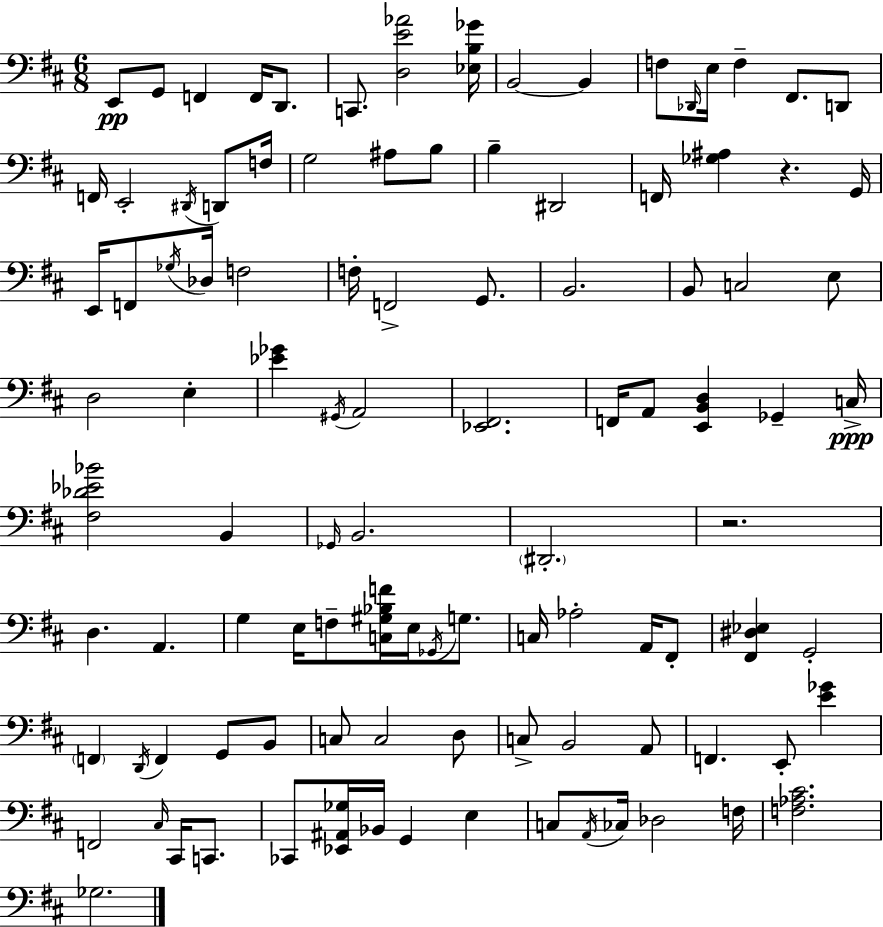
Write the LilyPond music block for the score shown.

{
  \clef bass
  \numericTimeSignature
  \time 6/8
  \key d \major
  e,8\pp g,8 f,4 f,16 d,8. | c,8. <d e' aes'>2 <ees b ges'>16 | b,2~ b,4 | f8 \grace { des,16 } e16 f4-- fis,8. d,8 | \break f,16 e,2-. \acciaccatura { dis,16 } d,8 f16 | g2 ais8 b8 | b4-- dis,2 | f,16 <ges ais>4 r4. g,16 | \break e,16 f,8 \acciaccatura { ges16 } des16 f2 | f16-. f,2-> g,8. | b,2. | b,8 c2 e8 | \break d2 e4-. | <ees' ges'>4 \acciaccatura { gis,16 } a,2 | <ees, fis,>2. | f,16 a,8 <e, b, d>4 ges,4-- c16->\ppp | \break <fis des' ees' bes'>2 b,4 | \grace { ges,16 } b,2. | \parenthesize dis,2.-. | r2. | \break d4. a,4. | g4 e16 f8-- <c gis bes f'>16 e16 \acciaccatura { ges,16 } g8. | c16 aes2-. a,16 fis,8-. | <fis, dis ees>4 g,2-. | \break \parenthesize f,4 \acciaccatura { d,16 } f,4 g,8 b,8 | c8 c2 d8 | c8-> b,2 a,8 | f,4. e,8-. <e' ges'>4 | \break f,2 \grace { cis16 } cis,16 c,8. | ces,8 <ees, ais, ges>16 bes,16 g,4 e4 | c8 \acciaccatura { a,16 } ces16 des2 f16 | <f aes cis'>2. | \break ges2. | \bar "|."
}